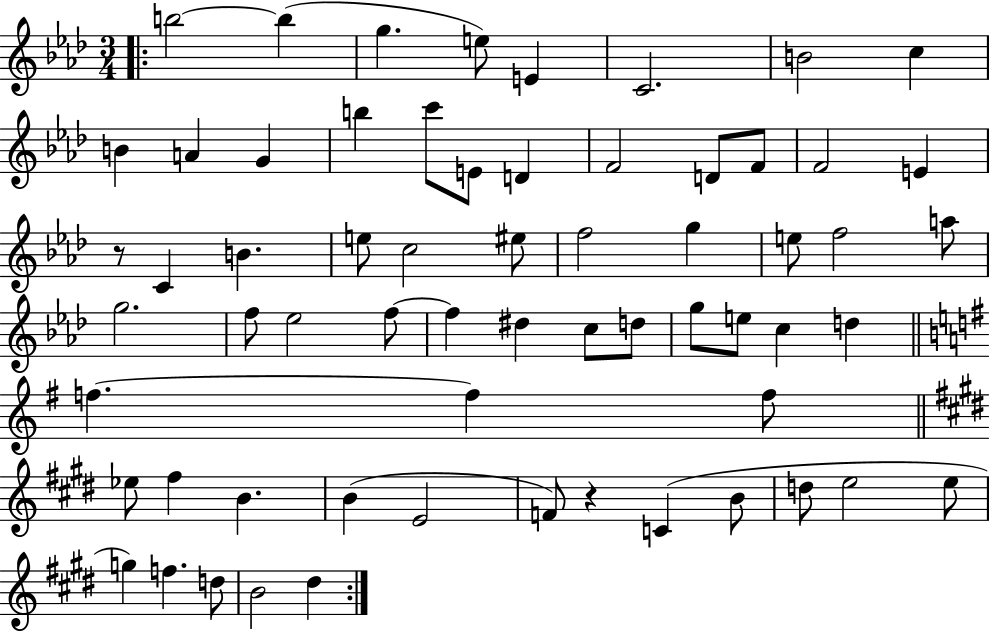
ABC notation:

X:1
T:
M:3/4
L:1/8
K:Ab
|: =b4- (=b2 | g3 =e) =E2 | C6 | =B4 c2 |
=B2 =A2 G2 | =b2 c' =E =D2 | F4 =D F | F4 =E2 |
z C2 =B3 | =e c4 ^e | f4 g2 | =e f4 =a |
g6 | f e4 f- | f2 ^d2 c =d | g =e c2 =d2 ||
K:G
=f3- =f2 =f ||
K:E
_e f2 B3 | (B2 E4 | =F) z2 (=C2 B | =d e4 e |
=g2) =f3 =d | B4 d2 :|